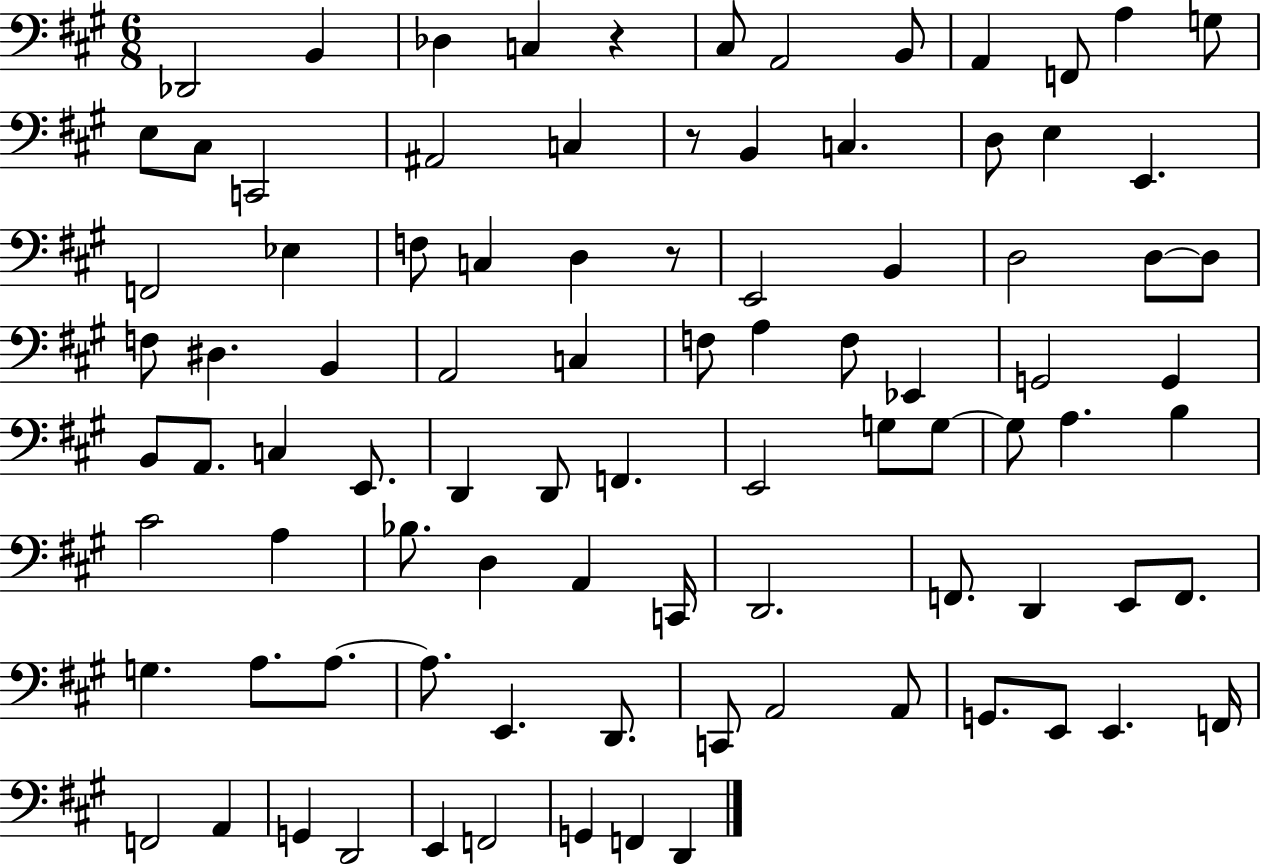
Db2/h B2/q Db3/q C3/q R/q C#3/e A2/h B2/e A2/q F2/e A3/q G3/e E3/e C#3/e C2/h A#2/h C3/q R/e B2/q C3/q. D3/e E3/q E2/q. F2/h Eb3/q F3/e C3/q D3/q R/e E2/h B2/q D3/h D3/e D3/e F3/e D#3/q. B2/q A2/h C3/q F3/e A3/q F3/e Eb2/q G2/h G2/q B2/e A2/e. C3/q E2/e. D2/q D2/e F2/q. E2/h G3/e G3/e G3/e A3/q. B3/q C#4/h A3/q Bb3/e. D3/q A2/q C2/s D2/h. F2/e. D2/q E2/e F2/e. G3/q. A3/e. A3/e. A3/e. E2/q. D2/e. C2/e A2/h A2/e G2/e. E2/e E2/q. F2/s F2/h A2/q G2/q D2/h E2/q F2/h G2/q F2/q D2/q